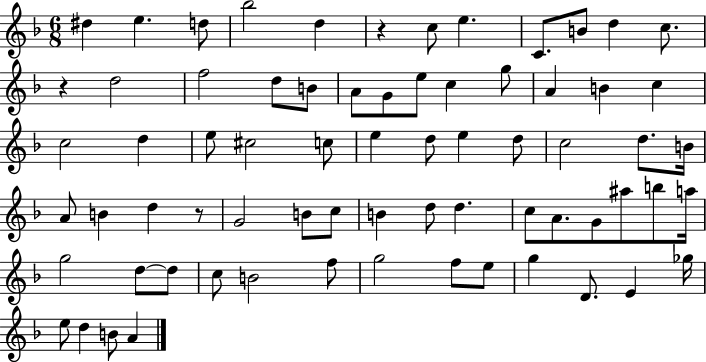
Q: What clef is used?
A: treble